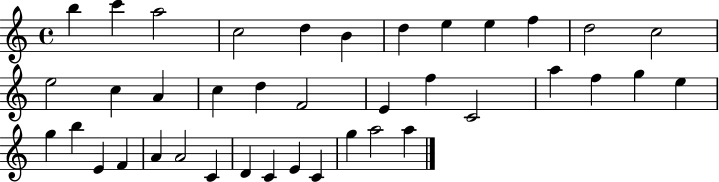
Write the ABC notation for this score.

X:1
T:
M:C
L:1/8
K:C
b2 c'2 a4 | c4 d2 B2 | d2 e2 e2 f2 | d4 c4 |
e4 c2 A2 | c2 d2 F4 | E2 f2 C4 | a2 f2 g2 e2 |
g2 b2 E2 F2 | A2 A4 C2 | D2 C2 E2 C2 | g2 a4 a2 |]